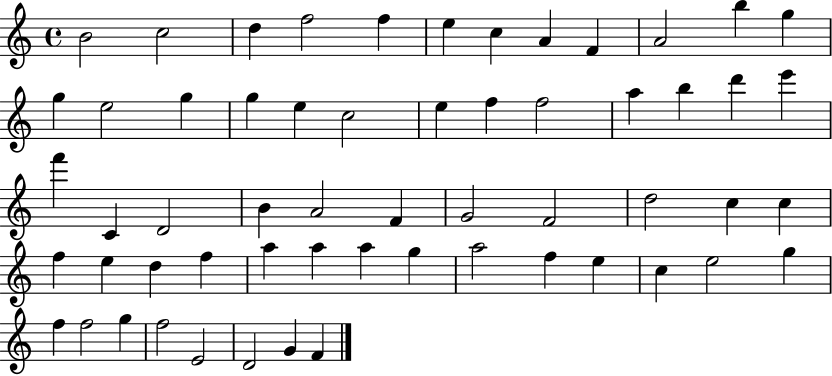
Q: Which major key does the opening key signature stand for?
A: C major